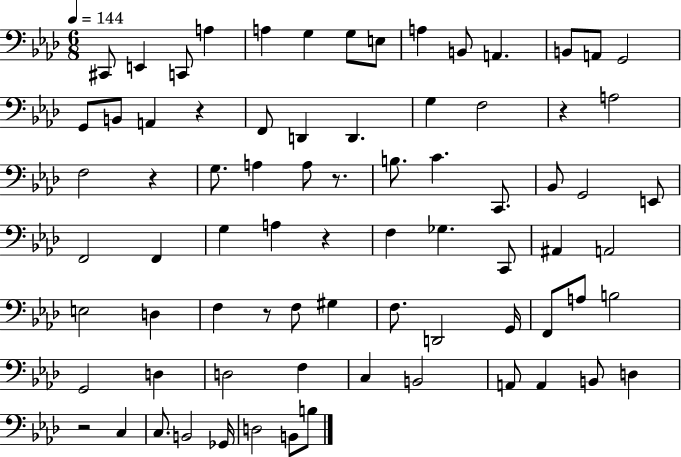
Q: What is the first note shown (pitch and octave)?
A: C#2